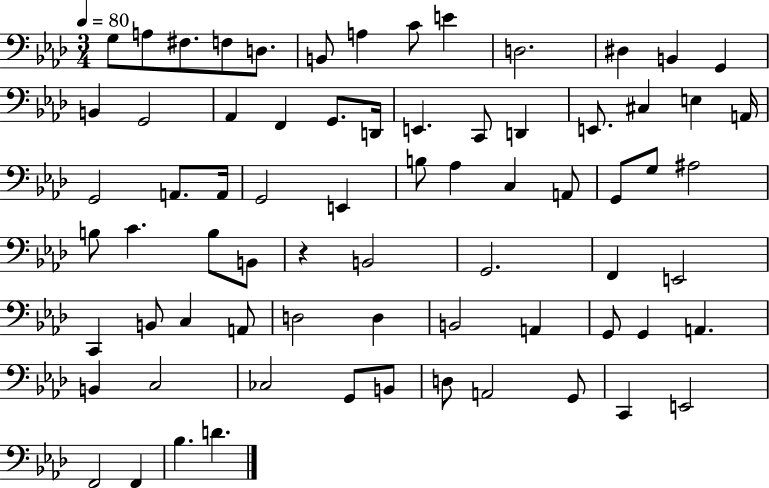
G3/e A3/e F#3/e. F3/e D3/e. B2/e A3/q C4/e E4/q D3/h. D#3/q B2/q G2/q B2/q G2/h Ab2/q F2/q G2/e. D2/s E2/q. C2/e D2/q E2/e. C#3/q E3/q A2/s G2/h A2/e. A2/s G2/h E2/q B3/e Ab3/q C3/q A2/e G2/e G3/e A#3/h B3/e C4/q. B3/e B2/e R/q B2/h G2/h. F2/q E2/h C2/q B2/e C3/q A2/e D3/h D3/q B2/h A2/q G2/e G2/q A2/q. B2/q C3/h Cb3/h G2/e B2/e D3/e A2/h G2/e C2/q E2/h F2/h F2/q Bb3/q. D4/q.